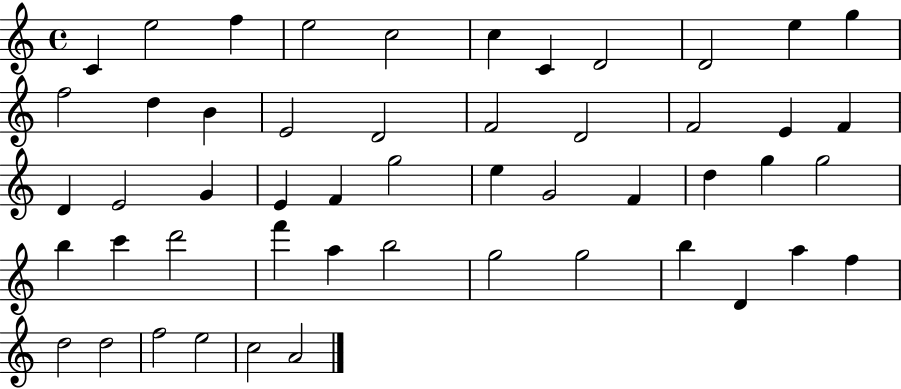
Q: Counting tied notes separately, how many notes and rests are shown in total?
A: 51